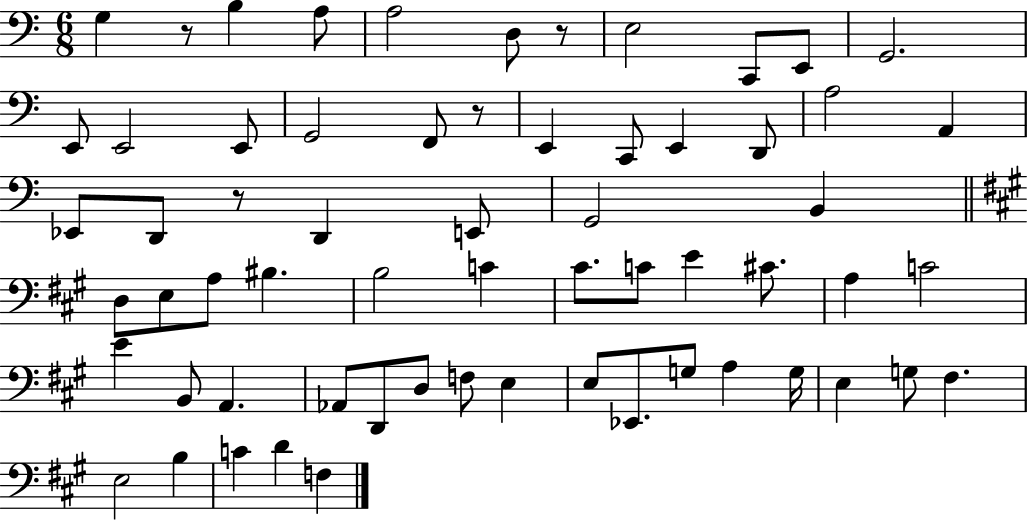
{
  \clef bass
  \numericTimeSignature
  \time 6/8
  \key c \major
  g4 r8 b4 a8 | a2 d8 r8 | e2 c,8 e,8 | g,2. | \break e,8 e,2 e,8 | g,2 f,8 r8 | e,4 c,8 e,4 d,8 | a2 a,4 | \break ees,8 d,8 r8 d,4 e,8 | g,2 b,4 | \bar "||" \break \key a \major d8 e8 a8 bis4. | b2 c'4 | cis'8. c'8 e'4 cis'8. | a4 c'2 | \break e'4 b,8 a,4. | aes,8 d,8 d8 f8 e4 | e8 ees,8. g8 a4 g16 | e4 g8 fis4. | \break e2 b4 | c'4 d'4 f4 | \bar "|."
}